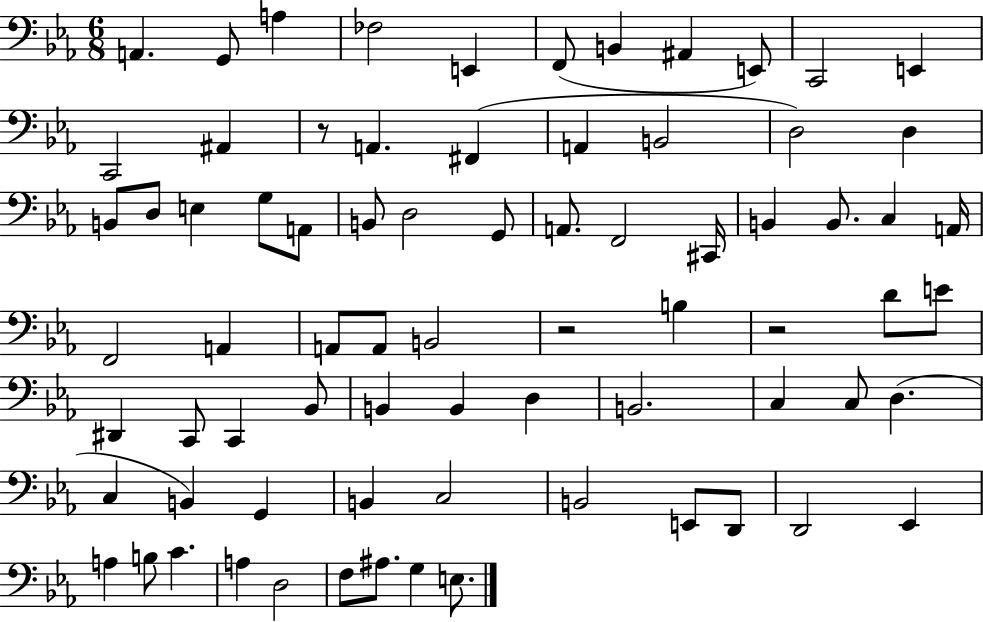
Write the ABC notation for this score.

X:1
T:
M:6/8
L:1/8
K:Eb clef=bass
=A,,3 G,, =A,2 | _F,4 =E,,2 | (F,, =B,,2 ^A,,2 =E,,) | C,,4 =E,,2 |
C,,4 ^A,,2 | z =A,,3 (^F,,2 | =A,,2 =B,,4 | D,4) D,2 |
=B,, D, =E,2 G, =A,, | =B,, D,4 G,, | =A,,3/2 F,,4 ^C,,/2 | =B,,2 =B,,3/2 C,2 =A,,/2 |
F,,4 =A,,2 | =A,, =A,, =B,,4 | z4 =B,2 | z4 D =E |
^D,,2 C,, C,,2 B,, | =B,,2 =B,,2 D,2 | =B,,6 | C,2 C, (D,3 |
C,2 =B,,2) G,,2 | =B,,2 C,4 | =B,,4 =E,, D,, | D,,4 E,,2 |
=A,2 =B, C3 | =A,2 D,4 | F, ^A,3/2 G,2 =E,3/2 |]